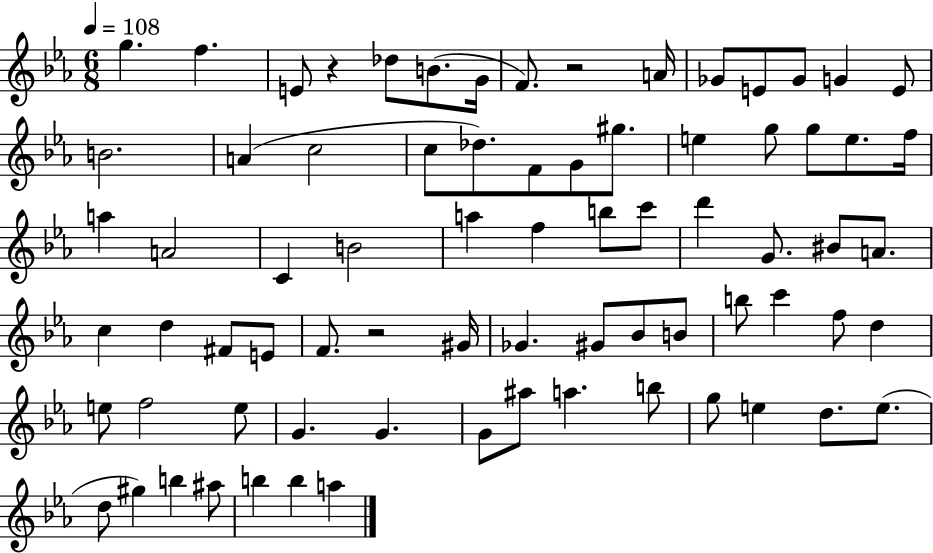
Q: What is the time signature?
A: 6/8